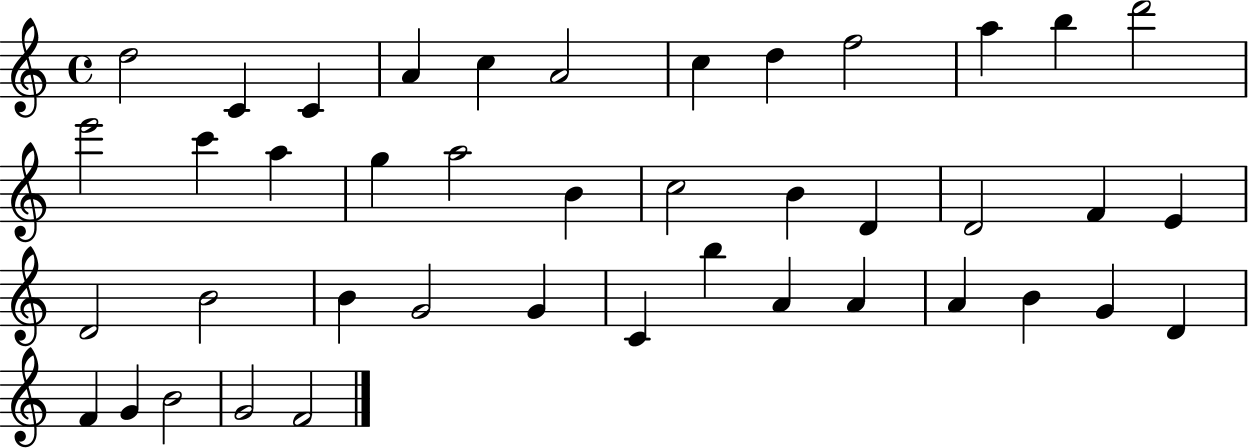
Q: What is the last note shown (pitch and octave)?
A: F4